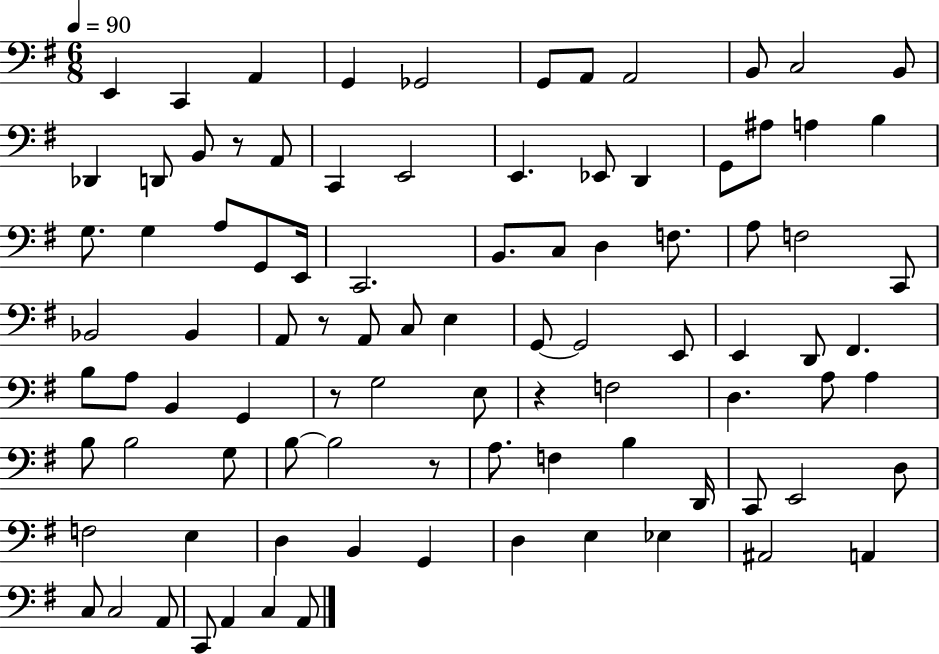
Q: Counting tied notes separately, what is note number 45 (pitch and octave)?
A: G2